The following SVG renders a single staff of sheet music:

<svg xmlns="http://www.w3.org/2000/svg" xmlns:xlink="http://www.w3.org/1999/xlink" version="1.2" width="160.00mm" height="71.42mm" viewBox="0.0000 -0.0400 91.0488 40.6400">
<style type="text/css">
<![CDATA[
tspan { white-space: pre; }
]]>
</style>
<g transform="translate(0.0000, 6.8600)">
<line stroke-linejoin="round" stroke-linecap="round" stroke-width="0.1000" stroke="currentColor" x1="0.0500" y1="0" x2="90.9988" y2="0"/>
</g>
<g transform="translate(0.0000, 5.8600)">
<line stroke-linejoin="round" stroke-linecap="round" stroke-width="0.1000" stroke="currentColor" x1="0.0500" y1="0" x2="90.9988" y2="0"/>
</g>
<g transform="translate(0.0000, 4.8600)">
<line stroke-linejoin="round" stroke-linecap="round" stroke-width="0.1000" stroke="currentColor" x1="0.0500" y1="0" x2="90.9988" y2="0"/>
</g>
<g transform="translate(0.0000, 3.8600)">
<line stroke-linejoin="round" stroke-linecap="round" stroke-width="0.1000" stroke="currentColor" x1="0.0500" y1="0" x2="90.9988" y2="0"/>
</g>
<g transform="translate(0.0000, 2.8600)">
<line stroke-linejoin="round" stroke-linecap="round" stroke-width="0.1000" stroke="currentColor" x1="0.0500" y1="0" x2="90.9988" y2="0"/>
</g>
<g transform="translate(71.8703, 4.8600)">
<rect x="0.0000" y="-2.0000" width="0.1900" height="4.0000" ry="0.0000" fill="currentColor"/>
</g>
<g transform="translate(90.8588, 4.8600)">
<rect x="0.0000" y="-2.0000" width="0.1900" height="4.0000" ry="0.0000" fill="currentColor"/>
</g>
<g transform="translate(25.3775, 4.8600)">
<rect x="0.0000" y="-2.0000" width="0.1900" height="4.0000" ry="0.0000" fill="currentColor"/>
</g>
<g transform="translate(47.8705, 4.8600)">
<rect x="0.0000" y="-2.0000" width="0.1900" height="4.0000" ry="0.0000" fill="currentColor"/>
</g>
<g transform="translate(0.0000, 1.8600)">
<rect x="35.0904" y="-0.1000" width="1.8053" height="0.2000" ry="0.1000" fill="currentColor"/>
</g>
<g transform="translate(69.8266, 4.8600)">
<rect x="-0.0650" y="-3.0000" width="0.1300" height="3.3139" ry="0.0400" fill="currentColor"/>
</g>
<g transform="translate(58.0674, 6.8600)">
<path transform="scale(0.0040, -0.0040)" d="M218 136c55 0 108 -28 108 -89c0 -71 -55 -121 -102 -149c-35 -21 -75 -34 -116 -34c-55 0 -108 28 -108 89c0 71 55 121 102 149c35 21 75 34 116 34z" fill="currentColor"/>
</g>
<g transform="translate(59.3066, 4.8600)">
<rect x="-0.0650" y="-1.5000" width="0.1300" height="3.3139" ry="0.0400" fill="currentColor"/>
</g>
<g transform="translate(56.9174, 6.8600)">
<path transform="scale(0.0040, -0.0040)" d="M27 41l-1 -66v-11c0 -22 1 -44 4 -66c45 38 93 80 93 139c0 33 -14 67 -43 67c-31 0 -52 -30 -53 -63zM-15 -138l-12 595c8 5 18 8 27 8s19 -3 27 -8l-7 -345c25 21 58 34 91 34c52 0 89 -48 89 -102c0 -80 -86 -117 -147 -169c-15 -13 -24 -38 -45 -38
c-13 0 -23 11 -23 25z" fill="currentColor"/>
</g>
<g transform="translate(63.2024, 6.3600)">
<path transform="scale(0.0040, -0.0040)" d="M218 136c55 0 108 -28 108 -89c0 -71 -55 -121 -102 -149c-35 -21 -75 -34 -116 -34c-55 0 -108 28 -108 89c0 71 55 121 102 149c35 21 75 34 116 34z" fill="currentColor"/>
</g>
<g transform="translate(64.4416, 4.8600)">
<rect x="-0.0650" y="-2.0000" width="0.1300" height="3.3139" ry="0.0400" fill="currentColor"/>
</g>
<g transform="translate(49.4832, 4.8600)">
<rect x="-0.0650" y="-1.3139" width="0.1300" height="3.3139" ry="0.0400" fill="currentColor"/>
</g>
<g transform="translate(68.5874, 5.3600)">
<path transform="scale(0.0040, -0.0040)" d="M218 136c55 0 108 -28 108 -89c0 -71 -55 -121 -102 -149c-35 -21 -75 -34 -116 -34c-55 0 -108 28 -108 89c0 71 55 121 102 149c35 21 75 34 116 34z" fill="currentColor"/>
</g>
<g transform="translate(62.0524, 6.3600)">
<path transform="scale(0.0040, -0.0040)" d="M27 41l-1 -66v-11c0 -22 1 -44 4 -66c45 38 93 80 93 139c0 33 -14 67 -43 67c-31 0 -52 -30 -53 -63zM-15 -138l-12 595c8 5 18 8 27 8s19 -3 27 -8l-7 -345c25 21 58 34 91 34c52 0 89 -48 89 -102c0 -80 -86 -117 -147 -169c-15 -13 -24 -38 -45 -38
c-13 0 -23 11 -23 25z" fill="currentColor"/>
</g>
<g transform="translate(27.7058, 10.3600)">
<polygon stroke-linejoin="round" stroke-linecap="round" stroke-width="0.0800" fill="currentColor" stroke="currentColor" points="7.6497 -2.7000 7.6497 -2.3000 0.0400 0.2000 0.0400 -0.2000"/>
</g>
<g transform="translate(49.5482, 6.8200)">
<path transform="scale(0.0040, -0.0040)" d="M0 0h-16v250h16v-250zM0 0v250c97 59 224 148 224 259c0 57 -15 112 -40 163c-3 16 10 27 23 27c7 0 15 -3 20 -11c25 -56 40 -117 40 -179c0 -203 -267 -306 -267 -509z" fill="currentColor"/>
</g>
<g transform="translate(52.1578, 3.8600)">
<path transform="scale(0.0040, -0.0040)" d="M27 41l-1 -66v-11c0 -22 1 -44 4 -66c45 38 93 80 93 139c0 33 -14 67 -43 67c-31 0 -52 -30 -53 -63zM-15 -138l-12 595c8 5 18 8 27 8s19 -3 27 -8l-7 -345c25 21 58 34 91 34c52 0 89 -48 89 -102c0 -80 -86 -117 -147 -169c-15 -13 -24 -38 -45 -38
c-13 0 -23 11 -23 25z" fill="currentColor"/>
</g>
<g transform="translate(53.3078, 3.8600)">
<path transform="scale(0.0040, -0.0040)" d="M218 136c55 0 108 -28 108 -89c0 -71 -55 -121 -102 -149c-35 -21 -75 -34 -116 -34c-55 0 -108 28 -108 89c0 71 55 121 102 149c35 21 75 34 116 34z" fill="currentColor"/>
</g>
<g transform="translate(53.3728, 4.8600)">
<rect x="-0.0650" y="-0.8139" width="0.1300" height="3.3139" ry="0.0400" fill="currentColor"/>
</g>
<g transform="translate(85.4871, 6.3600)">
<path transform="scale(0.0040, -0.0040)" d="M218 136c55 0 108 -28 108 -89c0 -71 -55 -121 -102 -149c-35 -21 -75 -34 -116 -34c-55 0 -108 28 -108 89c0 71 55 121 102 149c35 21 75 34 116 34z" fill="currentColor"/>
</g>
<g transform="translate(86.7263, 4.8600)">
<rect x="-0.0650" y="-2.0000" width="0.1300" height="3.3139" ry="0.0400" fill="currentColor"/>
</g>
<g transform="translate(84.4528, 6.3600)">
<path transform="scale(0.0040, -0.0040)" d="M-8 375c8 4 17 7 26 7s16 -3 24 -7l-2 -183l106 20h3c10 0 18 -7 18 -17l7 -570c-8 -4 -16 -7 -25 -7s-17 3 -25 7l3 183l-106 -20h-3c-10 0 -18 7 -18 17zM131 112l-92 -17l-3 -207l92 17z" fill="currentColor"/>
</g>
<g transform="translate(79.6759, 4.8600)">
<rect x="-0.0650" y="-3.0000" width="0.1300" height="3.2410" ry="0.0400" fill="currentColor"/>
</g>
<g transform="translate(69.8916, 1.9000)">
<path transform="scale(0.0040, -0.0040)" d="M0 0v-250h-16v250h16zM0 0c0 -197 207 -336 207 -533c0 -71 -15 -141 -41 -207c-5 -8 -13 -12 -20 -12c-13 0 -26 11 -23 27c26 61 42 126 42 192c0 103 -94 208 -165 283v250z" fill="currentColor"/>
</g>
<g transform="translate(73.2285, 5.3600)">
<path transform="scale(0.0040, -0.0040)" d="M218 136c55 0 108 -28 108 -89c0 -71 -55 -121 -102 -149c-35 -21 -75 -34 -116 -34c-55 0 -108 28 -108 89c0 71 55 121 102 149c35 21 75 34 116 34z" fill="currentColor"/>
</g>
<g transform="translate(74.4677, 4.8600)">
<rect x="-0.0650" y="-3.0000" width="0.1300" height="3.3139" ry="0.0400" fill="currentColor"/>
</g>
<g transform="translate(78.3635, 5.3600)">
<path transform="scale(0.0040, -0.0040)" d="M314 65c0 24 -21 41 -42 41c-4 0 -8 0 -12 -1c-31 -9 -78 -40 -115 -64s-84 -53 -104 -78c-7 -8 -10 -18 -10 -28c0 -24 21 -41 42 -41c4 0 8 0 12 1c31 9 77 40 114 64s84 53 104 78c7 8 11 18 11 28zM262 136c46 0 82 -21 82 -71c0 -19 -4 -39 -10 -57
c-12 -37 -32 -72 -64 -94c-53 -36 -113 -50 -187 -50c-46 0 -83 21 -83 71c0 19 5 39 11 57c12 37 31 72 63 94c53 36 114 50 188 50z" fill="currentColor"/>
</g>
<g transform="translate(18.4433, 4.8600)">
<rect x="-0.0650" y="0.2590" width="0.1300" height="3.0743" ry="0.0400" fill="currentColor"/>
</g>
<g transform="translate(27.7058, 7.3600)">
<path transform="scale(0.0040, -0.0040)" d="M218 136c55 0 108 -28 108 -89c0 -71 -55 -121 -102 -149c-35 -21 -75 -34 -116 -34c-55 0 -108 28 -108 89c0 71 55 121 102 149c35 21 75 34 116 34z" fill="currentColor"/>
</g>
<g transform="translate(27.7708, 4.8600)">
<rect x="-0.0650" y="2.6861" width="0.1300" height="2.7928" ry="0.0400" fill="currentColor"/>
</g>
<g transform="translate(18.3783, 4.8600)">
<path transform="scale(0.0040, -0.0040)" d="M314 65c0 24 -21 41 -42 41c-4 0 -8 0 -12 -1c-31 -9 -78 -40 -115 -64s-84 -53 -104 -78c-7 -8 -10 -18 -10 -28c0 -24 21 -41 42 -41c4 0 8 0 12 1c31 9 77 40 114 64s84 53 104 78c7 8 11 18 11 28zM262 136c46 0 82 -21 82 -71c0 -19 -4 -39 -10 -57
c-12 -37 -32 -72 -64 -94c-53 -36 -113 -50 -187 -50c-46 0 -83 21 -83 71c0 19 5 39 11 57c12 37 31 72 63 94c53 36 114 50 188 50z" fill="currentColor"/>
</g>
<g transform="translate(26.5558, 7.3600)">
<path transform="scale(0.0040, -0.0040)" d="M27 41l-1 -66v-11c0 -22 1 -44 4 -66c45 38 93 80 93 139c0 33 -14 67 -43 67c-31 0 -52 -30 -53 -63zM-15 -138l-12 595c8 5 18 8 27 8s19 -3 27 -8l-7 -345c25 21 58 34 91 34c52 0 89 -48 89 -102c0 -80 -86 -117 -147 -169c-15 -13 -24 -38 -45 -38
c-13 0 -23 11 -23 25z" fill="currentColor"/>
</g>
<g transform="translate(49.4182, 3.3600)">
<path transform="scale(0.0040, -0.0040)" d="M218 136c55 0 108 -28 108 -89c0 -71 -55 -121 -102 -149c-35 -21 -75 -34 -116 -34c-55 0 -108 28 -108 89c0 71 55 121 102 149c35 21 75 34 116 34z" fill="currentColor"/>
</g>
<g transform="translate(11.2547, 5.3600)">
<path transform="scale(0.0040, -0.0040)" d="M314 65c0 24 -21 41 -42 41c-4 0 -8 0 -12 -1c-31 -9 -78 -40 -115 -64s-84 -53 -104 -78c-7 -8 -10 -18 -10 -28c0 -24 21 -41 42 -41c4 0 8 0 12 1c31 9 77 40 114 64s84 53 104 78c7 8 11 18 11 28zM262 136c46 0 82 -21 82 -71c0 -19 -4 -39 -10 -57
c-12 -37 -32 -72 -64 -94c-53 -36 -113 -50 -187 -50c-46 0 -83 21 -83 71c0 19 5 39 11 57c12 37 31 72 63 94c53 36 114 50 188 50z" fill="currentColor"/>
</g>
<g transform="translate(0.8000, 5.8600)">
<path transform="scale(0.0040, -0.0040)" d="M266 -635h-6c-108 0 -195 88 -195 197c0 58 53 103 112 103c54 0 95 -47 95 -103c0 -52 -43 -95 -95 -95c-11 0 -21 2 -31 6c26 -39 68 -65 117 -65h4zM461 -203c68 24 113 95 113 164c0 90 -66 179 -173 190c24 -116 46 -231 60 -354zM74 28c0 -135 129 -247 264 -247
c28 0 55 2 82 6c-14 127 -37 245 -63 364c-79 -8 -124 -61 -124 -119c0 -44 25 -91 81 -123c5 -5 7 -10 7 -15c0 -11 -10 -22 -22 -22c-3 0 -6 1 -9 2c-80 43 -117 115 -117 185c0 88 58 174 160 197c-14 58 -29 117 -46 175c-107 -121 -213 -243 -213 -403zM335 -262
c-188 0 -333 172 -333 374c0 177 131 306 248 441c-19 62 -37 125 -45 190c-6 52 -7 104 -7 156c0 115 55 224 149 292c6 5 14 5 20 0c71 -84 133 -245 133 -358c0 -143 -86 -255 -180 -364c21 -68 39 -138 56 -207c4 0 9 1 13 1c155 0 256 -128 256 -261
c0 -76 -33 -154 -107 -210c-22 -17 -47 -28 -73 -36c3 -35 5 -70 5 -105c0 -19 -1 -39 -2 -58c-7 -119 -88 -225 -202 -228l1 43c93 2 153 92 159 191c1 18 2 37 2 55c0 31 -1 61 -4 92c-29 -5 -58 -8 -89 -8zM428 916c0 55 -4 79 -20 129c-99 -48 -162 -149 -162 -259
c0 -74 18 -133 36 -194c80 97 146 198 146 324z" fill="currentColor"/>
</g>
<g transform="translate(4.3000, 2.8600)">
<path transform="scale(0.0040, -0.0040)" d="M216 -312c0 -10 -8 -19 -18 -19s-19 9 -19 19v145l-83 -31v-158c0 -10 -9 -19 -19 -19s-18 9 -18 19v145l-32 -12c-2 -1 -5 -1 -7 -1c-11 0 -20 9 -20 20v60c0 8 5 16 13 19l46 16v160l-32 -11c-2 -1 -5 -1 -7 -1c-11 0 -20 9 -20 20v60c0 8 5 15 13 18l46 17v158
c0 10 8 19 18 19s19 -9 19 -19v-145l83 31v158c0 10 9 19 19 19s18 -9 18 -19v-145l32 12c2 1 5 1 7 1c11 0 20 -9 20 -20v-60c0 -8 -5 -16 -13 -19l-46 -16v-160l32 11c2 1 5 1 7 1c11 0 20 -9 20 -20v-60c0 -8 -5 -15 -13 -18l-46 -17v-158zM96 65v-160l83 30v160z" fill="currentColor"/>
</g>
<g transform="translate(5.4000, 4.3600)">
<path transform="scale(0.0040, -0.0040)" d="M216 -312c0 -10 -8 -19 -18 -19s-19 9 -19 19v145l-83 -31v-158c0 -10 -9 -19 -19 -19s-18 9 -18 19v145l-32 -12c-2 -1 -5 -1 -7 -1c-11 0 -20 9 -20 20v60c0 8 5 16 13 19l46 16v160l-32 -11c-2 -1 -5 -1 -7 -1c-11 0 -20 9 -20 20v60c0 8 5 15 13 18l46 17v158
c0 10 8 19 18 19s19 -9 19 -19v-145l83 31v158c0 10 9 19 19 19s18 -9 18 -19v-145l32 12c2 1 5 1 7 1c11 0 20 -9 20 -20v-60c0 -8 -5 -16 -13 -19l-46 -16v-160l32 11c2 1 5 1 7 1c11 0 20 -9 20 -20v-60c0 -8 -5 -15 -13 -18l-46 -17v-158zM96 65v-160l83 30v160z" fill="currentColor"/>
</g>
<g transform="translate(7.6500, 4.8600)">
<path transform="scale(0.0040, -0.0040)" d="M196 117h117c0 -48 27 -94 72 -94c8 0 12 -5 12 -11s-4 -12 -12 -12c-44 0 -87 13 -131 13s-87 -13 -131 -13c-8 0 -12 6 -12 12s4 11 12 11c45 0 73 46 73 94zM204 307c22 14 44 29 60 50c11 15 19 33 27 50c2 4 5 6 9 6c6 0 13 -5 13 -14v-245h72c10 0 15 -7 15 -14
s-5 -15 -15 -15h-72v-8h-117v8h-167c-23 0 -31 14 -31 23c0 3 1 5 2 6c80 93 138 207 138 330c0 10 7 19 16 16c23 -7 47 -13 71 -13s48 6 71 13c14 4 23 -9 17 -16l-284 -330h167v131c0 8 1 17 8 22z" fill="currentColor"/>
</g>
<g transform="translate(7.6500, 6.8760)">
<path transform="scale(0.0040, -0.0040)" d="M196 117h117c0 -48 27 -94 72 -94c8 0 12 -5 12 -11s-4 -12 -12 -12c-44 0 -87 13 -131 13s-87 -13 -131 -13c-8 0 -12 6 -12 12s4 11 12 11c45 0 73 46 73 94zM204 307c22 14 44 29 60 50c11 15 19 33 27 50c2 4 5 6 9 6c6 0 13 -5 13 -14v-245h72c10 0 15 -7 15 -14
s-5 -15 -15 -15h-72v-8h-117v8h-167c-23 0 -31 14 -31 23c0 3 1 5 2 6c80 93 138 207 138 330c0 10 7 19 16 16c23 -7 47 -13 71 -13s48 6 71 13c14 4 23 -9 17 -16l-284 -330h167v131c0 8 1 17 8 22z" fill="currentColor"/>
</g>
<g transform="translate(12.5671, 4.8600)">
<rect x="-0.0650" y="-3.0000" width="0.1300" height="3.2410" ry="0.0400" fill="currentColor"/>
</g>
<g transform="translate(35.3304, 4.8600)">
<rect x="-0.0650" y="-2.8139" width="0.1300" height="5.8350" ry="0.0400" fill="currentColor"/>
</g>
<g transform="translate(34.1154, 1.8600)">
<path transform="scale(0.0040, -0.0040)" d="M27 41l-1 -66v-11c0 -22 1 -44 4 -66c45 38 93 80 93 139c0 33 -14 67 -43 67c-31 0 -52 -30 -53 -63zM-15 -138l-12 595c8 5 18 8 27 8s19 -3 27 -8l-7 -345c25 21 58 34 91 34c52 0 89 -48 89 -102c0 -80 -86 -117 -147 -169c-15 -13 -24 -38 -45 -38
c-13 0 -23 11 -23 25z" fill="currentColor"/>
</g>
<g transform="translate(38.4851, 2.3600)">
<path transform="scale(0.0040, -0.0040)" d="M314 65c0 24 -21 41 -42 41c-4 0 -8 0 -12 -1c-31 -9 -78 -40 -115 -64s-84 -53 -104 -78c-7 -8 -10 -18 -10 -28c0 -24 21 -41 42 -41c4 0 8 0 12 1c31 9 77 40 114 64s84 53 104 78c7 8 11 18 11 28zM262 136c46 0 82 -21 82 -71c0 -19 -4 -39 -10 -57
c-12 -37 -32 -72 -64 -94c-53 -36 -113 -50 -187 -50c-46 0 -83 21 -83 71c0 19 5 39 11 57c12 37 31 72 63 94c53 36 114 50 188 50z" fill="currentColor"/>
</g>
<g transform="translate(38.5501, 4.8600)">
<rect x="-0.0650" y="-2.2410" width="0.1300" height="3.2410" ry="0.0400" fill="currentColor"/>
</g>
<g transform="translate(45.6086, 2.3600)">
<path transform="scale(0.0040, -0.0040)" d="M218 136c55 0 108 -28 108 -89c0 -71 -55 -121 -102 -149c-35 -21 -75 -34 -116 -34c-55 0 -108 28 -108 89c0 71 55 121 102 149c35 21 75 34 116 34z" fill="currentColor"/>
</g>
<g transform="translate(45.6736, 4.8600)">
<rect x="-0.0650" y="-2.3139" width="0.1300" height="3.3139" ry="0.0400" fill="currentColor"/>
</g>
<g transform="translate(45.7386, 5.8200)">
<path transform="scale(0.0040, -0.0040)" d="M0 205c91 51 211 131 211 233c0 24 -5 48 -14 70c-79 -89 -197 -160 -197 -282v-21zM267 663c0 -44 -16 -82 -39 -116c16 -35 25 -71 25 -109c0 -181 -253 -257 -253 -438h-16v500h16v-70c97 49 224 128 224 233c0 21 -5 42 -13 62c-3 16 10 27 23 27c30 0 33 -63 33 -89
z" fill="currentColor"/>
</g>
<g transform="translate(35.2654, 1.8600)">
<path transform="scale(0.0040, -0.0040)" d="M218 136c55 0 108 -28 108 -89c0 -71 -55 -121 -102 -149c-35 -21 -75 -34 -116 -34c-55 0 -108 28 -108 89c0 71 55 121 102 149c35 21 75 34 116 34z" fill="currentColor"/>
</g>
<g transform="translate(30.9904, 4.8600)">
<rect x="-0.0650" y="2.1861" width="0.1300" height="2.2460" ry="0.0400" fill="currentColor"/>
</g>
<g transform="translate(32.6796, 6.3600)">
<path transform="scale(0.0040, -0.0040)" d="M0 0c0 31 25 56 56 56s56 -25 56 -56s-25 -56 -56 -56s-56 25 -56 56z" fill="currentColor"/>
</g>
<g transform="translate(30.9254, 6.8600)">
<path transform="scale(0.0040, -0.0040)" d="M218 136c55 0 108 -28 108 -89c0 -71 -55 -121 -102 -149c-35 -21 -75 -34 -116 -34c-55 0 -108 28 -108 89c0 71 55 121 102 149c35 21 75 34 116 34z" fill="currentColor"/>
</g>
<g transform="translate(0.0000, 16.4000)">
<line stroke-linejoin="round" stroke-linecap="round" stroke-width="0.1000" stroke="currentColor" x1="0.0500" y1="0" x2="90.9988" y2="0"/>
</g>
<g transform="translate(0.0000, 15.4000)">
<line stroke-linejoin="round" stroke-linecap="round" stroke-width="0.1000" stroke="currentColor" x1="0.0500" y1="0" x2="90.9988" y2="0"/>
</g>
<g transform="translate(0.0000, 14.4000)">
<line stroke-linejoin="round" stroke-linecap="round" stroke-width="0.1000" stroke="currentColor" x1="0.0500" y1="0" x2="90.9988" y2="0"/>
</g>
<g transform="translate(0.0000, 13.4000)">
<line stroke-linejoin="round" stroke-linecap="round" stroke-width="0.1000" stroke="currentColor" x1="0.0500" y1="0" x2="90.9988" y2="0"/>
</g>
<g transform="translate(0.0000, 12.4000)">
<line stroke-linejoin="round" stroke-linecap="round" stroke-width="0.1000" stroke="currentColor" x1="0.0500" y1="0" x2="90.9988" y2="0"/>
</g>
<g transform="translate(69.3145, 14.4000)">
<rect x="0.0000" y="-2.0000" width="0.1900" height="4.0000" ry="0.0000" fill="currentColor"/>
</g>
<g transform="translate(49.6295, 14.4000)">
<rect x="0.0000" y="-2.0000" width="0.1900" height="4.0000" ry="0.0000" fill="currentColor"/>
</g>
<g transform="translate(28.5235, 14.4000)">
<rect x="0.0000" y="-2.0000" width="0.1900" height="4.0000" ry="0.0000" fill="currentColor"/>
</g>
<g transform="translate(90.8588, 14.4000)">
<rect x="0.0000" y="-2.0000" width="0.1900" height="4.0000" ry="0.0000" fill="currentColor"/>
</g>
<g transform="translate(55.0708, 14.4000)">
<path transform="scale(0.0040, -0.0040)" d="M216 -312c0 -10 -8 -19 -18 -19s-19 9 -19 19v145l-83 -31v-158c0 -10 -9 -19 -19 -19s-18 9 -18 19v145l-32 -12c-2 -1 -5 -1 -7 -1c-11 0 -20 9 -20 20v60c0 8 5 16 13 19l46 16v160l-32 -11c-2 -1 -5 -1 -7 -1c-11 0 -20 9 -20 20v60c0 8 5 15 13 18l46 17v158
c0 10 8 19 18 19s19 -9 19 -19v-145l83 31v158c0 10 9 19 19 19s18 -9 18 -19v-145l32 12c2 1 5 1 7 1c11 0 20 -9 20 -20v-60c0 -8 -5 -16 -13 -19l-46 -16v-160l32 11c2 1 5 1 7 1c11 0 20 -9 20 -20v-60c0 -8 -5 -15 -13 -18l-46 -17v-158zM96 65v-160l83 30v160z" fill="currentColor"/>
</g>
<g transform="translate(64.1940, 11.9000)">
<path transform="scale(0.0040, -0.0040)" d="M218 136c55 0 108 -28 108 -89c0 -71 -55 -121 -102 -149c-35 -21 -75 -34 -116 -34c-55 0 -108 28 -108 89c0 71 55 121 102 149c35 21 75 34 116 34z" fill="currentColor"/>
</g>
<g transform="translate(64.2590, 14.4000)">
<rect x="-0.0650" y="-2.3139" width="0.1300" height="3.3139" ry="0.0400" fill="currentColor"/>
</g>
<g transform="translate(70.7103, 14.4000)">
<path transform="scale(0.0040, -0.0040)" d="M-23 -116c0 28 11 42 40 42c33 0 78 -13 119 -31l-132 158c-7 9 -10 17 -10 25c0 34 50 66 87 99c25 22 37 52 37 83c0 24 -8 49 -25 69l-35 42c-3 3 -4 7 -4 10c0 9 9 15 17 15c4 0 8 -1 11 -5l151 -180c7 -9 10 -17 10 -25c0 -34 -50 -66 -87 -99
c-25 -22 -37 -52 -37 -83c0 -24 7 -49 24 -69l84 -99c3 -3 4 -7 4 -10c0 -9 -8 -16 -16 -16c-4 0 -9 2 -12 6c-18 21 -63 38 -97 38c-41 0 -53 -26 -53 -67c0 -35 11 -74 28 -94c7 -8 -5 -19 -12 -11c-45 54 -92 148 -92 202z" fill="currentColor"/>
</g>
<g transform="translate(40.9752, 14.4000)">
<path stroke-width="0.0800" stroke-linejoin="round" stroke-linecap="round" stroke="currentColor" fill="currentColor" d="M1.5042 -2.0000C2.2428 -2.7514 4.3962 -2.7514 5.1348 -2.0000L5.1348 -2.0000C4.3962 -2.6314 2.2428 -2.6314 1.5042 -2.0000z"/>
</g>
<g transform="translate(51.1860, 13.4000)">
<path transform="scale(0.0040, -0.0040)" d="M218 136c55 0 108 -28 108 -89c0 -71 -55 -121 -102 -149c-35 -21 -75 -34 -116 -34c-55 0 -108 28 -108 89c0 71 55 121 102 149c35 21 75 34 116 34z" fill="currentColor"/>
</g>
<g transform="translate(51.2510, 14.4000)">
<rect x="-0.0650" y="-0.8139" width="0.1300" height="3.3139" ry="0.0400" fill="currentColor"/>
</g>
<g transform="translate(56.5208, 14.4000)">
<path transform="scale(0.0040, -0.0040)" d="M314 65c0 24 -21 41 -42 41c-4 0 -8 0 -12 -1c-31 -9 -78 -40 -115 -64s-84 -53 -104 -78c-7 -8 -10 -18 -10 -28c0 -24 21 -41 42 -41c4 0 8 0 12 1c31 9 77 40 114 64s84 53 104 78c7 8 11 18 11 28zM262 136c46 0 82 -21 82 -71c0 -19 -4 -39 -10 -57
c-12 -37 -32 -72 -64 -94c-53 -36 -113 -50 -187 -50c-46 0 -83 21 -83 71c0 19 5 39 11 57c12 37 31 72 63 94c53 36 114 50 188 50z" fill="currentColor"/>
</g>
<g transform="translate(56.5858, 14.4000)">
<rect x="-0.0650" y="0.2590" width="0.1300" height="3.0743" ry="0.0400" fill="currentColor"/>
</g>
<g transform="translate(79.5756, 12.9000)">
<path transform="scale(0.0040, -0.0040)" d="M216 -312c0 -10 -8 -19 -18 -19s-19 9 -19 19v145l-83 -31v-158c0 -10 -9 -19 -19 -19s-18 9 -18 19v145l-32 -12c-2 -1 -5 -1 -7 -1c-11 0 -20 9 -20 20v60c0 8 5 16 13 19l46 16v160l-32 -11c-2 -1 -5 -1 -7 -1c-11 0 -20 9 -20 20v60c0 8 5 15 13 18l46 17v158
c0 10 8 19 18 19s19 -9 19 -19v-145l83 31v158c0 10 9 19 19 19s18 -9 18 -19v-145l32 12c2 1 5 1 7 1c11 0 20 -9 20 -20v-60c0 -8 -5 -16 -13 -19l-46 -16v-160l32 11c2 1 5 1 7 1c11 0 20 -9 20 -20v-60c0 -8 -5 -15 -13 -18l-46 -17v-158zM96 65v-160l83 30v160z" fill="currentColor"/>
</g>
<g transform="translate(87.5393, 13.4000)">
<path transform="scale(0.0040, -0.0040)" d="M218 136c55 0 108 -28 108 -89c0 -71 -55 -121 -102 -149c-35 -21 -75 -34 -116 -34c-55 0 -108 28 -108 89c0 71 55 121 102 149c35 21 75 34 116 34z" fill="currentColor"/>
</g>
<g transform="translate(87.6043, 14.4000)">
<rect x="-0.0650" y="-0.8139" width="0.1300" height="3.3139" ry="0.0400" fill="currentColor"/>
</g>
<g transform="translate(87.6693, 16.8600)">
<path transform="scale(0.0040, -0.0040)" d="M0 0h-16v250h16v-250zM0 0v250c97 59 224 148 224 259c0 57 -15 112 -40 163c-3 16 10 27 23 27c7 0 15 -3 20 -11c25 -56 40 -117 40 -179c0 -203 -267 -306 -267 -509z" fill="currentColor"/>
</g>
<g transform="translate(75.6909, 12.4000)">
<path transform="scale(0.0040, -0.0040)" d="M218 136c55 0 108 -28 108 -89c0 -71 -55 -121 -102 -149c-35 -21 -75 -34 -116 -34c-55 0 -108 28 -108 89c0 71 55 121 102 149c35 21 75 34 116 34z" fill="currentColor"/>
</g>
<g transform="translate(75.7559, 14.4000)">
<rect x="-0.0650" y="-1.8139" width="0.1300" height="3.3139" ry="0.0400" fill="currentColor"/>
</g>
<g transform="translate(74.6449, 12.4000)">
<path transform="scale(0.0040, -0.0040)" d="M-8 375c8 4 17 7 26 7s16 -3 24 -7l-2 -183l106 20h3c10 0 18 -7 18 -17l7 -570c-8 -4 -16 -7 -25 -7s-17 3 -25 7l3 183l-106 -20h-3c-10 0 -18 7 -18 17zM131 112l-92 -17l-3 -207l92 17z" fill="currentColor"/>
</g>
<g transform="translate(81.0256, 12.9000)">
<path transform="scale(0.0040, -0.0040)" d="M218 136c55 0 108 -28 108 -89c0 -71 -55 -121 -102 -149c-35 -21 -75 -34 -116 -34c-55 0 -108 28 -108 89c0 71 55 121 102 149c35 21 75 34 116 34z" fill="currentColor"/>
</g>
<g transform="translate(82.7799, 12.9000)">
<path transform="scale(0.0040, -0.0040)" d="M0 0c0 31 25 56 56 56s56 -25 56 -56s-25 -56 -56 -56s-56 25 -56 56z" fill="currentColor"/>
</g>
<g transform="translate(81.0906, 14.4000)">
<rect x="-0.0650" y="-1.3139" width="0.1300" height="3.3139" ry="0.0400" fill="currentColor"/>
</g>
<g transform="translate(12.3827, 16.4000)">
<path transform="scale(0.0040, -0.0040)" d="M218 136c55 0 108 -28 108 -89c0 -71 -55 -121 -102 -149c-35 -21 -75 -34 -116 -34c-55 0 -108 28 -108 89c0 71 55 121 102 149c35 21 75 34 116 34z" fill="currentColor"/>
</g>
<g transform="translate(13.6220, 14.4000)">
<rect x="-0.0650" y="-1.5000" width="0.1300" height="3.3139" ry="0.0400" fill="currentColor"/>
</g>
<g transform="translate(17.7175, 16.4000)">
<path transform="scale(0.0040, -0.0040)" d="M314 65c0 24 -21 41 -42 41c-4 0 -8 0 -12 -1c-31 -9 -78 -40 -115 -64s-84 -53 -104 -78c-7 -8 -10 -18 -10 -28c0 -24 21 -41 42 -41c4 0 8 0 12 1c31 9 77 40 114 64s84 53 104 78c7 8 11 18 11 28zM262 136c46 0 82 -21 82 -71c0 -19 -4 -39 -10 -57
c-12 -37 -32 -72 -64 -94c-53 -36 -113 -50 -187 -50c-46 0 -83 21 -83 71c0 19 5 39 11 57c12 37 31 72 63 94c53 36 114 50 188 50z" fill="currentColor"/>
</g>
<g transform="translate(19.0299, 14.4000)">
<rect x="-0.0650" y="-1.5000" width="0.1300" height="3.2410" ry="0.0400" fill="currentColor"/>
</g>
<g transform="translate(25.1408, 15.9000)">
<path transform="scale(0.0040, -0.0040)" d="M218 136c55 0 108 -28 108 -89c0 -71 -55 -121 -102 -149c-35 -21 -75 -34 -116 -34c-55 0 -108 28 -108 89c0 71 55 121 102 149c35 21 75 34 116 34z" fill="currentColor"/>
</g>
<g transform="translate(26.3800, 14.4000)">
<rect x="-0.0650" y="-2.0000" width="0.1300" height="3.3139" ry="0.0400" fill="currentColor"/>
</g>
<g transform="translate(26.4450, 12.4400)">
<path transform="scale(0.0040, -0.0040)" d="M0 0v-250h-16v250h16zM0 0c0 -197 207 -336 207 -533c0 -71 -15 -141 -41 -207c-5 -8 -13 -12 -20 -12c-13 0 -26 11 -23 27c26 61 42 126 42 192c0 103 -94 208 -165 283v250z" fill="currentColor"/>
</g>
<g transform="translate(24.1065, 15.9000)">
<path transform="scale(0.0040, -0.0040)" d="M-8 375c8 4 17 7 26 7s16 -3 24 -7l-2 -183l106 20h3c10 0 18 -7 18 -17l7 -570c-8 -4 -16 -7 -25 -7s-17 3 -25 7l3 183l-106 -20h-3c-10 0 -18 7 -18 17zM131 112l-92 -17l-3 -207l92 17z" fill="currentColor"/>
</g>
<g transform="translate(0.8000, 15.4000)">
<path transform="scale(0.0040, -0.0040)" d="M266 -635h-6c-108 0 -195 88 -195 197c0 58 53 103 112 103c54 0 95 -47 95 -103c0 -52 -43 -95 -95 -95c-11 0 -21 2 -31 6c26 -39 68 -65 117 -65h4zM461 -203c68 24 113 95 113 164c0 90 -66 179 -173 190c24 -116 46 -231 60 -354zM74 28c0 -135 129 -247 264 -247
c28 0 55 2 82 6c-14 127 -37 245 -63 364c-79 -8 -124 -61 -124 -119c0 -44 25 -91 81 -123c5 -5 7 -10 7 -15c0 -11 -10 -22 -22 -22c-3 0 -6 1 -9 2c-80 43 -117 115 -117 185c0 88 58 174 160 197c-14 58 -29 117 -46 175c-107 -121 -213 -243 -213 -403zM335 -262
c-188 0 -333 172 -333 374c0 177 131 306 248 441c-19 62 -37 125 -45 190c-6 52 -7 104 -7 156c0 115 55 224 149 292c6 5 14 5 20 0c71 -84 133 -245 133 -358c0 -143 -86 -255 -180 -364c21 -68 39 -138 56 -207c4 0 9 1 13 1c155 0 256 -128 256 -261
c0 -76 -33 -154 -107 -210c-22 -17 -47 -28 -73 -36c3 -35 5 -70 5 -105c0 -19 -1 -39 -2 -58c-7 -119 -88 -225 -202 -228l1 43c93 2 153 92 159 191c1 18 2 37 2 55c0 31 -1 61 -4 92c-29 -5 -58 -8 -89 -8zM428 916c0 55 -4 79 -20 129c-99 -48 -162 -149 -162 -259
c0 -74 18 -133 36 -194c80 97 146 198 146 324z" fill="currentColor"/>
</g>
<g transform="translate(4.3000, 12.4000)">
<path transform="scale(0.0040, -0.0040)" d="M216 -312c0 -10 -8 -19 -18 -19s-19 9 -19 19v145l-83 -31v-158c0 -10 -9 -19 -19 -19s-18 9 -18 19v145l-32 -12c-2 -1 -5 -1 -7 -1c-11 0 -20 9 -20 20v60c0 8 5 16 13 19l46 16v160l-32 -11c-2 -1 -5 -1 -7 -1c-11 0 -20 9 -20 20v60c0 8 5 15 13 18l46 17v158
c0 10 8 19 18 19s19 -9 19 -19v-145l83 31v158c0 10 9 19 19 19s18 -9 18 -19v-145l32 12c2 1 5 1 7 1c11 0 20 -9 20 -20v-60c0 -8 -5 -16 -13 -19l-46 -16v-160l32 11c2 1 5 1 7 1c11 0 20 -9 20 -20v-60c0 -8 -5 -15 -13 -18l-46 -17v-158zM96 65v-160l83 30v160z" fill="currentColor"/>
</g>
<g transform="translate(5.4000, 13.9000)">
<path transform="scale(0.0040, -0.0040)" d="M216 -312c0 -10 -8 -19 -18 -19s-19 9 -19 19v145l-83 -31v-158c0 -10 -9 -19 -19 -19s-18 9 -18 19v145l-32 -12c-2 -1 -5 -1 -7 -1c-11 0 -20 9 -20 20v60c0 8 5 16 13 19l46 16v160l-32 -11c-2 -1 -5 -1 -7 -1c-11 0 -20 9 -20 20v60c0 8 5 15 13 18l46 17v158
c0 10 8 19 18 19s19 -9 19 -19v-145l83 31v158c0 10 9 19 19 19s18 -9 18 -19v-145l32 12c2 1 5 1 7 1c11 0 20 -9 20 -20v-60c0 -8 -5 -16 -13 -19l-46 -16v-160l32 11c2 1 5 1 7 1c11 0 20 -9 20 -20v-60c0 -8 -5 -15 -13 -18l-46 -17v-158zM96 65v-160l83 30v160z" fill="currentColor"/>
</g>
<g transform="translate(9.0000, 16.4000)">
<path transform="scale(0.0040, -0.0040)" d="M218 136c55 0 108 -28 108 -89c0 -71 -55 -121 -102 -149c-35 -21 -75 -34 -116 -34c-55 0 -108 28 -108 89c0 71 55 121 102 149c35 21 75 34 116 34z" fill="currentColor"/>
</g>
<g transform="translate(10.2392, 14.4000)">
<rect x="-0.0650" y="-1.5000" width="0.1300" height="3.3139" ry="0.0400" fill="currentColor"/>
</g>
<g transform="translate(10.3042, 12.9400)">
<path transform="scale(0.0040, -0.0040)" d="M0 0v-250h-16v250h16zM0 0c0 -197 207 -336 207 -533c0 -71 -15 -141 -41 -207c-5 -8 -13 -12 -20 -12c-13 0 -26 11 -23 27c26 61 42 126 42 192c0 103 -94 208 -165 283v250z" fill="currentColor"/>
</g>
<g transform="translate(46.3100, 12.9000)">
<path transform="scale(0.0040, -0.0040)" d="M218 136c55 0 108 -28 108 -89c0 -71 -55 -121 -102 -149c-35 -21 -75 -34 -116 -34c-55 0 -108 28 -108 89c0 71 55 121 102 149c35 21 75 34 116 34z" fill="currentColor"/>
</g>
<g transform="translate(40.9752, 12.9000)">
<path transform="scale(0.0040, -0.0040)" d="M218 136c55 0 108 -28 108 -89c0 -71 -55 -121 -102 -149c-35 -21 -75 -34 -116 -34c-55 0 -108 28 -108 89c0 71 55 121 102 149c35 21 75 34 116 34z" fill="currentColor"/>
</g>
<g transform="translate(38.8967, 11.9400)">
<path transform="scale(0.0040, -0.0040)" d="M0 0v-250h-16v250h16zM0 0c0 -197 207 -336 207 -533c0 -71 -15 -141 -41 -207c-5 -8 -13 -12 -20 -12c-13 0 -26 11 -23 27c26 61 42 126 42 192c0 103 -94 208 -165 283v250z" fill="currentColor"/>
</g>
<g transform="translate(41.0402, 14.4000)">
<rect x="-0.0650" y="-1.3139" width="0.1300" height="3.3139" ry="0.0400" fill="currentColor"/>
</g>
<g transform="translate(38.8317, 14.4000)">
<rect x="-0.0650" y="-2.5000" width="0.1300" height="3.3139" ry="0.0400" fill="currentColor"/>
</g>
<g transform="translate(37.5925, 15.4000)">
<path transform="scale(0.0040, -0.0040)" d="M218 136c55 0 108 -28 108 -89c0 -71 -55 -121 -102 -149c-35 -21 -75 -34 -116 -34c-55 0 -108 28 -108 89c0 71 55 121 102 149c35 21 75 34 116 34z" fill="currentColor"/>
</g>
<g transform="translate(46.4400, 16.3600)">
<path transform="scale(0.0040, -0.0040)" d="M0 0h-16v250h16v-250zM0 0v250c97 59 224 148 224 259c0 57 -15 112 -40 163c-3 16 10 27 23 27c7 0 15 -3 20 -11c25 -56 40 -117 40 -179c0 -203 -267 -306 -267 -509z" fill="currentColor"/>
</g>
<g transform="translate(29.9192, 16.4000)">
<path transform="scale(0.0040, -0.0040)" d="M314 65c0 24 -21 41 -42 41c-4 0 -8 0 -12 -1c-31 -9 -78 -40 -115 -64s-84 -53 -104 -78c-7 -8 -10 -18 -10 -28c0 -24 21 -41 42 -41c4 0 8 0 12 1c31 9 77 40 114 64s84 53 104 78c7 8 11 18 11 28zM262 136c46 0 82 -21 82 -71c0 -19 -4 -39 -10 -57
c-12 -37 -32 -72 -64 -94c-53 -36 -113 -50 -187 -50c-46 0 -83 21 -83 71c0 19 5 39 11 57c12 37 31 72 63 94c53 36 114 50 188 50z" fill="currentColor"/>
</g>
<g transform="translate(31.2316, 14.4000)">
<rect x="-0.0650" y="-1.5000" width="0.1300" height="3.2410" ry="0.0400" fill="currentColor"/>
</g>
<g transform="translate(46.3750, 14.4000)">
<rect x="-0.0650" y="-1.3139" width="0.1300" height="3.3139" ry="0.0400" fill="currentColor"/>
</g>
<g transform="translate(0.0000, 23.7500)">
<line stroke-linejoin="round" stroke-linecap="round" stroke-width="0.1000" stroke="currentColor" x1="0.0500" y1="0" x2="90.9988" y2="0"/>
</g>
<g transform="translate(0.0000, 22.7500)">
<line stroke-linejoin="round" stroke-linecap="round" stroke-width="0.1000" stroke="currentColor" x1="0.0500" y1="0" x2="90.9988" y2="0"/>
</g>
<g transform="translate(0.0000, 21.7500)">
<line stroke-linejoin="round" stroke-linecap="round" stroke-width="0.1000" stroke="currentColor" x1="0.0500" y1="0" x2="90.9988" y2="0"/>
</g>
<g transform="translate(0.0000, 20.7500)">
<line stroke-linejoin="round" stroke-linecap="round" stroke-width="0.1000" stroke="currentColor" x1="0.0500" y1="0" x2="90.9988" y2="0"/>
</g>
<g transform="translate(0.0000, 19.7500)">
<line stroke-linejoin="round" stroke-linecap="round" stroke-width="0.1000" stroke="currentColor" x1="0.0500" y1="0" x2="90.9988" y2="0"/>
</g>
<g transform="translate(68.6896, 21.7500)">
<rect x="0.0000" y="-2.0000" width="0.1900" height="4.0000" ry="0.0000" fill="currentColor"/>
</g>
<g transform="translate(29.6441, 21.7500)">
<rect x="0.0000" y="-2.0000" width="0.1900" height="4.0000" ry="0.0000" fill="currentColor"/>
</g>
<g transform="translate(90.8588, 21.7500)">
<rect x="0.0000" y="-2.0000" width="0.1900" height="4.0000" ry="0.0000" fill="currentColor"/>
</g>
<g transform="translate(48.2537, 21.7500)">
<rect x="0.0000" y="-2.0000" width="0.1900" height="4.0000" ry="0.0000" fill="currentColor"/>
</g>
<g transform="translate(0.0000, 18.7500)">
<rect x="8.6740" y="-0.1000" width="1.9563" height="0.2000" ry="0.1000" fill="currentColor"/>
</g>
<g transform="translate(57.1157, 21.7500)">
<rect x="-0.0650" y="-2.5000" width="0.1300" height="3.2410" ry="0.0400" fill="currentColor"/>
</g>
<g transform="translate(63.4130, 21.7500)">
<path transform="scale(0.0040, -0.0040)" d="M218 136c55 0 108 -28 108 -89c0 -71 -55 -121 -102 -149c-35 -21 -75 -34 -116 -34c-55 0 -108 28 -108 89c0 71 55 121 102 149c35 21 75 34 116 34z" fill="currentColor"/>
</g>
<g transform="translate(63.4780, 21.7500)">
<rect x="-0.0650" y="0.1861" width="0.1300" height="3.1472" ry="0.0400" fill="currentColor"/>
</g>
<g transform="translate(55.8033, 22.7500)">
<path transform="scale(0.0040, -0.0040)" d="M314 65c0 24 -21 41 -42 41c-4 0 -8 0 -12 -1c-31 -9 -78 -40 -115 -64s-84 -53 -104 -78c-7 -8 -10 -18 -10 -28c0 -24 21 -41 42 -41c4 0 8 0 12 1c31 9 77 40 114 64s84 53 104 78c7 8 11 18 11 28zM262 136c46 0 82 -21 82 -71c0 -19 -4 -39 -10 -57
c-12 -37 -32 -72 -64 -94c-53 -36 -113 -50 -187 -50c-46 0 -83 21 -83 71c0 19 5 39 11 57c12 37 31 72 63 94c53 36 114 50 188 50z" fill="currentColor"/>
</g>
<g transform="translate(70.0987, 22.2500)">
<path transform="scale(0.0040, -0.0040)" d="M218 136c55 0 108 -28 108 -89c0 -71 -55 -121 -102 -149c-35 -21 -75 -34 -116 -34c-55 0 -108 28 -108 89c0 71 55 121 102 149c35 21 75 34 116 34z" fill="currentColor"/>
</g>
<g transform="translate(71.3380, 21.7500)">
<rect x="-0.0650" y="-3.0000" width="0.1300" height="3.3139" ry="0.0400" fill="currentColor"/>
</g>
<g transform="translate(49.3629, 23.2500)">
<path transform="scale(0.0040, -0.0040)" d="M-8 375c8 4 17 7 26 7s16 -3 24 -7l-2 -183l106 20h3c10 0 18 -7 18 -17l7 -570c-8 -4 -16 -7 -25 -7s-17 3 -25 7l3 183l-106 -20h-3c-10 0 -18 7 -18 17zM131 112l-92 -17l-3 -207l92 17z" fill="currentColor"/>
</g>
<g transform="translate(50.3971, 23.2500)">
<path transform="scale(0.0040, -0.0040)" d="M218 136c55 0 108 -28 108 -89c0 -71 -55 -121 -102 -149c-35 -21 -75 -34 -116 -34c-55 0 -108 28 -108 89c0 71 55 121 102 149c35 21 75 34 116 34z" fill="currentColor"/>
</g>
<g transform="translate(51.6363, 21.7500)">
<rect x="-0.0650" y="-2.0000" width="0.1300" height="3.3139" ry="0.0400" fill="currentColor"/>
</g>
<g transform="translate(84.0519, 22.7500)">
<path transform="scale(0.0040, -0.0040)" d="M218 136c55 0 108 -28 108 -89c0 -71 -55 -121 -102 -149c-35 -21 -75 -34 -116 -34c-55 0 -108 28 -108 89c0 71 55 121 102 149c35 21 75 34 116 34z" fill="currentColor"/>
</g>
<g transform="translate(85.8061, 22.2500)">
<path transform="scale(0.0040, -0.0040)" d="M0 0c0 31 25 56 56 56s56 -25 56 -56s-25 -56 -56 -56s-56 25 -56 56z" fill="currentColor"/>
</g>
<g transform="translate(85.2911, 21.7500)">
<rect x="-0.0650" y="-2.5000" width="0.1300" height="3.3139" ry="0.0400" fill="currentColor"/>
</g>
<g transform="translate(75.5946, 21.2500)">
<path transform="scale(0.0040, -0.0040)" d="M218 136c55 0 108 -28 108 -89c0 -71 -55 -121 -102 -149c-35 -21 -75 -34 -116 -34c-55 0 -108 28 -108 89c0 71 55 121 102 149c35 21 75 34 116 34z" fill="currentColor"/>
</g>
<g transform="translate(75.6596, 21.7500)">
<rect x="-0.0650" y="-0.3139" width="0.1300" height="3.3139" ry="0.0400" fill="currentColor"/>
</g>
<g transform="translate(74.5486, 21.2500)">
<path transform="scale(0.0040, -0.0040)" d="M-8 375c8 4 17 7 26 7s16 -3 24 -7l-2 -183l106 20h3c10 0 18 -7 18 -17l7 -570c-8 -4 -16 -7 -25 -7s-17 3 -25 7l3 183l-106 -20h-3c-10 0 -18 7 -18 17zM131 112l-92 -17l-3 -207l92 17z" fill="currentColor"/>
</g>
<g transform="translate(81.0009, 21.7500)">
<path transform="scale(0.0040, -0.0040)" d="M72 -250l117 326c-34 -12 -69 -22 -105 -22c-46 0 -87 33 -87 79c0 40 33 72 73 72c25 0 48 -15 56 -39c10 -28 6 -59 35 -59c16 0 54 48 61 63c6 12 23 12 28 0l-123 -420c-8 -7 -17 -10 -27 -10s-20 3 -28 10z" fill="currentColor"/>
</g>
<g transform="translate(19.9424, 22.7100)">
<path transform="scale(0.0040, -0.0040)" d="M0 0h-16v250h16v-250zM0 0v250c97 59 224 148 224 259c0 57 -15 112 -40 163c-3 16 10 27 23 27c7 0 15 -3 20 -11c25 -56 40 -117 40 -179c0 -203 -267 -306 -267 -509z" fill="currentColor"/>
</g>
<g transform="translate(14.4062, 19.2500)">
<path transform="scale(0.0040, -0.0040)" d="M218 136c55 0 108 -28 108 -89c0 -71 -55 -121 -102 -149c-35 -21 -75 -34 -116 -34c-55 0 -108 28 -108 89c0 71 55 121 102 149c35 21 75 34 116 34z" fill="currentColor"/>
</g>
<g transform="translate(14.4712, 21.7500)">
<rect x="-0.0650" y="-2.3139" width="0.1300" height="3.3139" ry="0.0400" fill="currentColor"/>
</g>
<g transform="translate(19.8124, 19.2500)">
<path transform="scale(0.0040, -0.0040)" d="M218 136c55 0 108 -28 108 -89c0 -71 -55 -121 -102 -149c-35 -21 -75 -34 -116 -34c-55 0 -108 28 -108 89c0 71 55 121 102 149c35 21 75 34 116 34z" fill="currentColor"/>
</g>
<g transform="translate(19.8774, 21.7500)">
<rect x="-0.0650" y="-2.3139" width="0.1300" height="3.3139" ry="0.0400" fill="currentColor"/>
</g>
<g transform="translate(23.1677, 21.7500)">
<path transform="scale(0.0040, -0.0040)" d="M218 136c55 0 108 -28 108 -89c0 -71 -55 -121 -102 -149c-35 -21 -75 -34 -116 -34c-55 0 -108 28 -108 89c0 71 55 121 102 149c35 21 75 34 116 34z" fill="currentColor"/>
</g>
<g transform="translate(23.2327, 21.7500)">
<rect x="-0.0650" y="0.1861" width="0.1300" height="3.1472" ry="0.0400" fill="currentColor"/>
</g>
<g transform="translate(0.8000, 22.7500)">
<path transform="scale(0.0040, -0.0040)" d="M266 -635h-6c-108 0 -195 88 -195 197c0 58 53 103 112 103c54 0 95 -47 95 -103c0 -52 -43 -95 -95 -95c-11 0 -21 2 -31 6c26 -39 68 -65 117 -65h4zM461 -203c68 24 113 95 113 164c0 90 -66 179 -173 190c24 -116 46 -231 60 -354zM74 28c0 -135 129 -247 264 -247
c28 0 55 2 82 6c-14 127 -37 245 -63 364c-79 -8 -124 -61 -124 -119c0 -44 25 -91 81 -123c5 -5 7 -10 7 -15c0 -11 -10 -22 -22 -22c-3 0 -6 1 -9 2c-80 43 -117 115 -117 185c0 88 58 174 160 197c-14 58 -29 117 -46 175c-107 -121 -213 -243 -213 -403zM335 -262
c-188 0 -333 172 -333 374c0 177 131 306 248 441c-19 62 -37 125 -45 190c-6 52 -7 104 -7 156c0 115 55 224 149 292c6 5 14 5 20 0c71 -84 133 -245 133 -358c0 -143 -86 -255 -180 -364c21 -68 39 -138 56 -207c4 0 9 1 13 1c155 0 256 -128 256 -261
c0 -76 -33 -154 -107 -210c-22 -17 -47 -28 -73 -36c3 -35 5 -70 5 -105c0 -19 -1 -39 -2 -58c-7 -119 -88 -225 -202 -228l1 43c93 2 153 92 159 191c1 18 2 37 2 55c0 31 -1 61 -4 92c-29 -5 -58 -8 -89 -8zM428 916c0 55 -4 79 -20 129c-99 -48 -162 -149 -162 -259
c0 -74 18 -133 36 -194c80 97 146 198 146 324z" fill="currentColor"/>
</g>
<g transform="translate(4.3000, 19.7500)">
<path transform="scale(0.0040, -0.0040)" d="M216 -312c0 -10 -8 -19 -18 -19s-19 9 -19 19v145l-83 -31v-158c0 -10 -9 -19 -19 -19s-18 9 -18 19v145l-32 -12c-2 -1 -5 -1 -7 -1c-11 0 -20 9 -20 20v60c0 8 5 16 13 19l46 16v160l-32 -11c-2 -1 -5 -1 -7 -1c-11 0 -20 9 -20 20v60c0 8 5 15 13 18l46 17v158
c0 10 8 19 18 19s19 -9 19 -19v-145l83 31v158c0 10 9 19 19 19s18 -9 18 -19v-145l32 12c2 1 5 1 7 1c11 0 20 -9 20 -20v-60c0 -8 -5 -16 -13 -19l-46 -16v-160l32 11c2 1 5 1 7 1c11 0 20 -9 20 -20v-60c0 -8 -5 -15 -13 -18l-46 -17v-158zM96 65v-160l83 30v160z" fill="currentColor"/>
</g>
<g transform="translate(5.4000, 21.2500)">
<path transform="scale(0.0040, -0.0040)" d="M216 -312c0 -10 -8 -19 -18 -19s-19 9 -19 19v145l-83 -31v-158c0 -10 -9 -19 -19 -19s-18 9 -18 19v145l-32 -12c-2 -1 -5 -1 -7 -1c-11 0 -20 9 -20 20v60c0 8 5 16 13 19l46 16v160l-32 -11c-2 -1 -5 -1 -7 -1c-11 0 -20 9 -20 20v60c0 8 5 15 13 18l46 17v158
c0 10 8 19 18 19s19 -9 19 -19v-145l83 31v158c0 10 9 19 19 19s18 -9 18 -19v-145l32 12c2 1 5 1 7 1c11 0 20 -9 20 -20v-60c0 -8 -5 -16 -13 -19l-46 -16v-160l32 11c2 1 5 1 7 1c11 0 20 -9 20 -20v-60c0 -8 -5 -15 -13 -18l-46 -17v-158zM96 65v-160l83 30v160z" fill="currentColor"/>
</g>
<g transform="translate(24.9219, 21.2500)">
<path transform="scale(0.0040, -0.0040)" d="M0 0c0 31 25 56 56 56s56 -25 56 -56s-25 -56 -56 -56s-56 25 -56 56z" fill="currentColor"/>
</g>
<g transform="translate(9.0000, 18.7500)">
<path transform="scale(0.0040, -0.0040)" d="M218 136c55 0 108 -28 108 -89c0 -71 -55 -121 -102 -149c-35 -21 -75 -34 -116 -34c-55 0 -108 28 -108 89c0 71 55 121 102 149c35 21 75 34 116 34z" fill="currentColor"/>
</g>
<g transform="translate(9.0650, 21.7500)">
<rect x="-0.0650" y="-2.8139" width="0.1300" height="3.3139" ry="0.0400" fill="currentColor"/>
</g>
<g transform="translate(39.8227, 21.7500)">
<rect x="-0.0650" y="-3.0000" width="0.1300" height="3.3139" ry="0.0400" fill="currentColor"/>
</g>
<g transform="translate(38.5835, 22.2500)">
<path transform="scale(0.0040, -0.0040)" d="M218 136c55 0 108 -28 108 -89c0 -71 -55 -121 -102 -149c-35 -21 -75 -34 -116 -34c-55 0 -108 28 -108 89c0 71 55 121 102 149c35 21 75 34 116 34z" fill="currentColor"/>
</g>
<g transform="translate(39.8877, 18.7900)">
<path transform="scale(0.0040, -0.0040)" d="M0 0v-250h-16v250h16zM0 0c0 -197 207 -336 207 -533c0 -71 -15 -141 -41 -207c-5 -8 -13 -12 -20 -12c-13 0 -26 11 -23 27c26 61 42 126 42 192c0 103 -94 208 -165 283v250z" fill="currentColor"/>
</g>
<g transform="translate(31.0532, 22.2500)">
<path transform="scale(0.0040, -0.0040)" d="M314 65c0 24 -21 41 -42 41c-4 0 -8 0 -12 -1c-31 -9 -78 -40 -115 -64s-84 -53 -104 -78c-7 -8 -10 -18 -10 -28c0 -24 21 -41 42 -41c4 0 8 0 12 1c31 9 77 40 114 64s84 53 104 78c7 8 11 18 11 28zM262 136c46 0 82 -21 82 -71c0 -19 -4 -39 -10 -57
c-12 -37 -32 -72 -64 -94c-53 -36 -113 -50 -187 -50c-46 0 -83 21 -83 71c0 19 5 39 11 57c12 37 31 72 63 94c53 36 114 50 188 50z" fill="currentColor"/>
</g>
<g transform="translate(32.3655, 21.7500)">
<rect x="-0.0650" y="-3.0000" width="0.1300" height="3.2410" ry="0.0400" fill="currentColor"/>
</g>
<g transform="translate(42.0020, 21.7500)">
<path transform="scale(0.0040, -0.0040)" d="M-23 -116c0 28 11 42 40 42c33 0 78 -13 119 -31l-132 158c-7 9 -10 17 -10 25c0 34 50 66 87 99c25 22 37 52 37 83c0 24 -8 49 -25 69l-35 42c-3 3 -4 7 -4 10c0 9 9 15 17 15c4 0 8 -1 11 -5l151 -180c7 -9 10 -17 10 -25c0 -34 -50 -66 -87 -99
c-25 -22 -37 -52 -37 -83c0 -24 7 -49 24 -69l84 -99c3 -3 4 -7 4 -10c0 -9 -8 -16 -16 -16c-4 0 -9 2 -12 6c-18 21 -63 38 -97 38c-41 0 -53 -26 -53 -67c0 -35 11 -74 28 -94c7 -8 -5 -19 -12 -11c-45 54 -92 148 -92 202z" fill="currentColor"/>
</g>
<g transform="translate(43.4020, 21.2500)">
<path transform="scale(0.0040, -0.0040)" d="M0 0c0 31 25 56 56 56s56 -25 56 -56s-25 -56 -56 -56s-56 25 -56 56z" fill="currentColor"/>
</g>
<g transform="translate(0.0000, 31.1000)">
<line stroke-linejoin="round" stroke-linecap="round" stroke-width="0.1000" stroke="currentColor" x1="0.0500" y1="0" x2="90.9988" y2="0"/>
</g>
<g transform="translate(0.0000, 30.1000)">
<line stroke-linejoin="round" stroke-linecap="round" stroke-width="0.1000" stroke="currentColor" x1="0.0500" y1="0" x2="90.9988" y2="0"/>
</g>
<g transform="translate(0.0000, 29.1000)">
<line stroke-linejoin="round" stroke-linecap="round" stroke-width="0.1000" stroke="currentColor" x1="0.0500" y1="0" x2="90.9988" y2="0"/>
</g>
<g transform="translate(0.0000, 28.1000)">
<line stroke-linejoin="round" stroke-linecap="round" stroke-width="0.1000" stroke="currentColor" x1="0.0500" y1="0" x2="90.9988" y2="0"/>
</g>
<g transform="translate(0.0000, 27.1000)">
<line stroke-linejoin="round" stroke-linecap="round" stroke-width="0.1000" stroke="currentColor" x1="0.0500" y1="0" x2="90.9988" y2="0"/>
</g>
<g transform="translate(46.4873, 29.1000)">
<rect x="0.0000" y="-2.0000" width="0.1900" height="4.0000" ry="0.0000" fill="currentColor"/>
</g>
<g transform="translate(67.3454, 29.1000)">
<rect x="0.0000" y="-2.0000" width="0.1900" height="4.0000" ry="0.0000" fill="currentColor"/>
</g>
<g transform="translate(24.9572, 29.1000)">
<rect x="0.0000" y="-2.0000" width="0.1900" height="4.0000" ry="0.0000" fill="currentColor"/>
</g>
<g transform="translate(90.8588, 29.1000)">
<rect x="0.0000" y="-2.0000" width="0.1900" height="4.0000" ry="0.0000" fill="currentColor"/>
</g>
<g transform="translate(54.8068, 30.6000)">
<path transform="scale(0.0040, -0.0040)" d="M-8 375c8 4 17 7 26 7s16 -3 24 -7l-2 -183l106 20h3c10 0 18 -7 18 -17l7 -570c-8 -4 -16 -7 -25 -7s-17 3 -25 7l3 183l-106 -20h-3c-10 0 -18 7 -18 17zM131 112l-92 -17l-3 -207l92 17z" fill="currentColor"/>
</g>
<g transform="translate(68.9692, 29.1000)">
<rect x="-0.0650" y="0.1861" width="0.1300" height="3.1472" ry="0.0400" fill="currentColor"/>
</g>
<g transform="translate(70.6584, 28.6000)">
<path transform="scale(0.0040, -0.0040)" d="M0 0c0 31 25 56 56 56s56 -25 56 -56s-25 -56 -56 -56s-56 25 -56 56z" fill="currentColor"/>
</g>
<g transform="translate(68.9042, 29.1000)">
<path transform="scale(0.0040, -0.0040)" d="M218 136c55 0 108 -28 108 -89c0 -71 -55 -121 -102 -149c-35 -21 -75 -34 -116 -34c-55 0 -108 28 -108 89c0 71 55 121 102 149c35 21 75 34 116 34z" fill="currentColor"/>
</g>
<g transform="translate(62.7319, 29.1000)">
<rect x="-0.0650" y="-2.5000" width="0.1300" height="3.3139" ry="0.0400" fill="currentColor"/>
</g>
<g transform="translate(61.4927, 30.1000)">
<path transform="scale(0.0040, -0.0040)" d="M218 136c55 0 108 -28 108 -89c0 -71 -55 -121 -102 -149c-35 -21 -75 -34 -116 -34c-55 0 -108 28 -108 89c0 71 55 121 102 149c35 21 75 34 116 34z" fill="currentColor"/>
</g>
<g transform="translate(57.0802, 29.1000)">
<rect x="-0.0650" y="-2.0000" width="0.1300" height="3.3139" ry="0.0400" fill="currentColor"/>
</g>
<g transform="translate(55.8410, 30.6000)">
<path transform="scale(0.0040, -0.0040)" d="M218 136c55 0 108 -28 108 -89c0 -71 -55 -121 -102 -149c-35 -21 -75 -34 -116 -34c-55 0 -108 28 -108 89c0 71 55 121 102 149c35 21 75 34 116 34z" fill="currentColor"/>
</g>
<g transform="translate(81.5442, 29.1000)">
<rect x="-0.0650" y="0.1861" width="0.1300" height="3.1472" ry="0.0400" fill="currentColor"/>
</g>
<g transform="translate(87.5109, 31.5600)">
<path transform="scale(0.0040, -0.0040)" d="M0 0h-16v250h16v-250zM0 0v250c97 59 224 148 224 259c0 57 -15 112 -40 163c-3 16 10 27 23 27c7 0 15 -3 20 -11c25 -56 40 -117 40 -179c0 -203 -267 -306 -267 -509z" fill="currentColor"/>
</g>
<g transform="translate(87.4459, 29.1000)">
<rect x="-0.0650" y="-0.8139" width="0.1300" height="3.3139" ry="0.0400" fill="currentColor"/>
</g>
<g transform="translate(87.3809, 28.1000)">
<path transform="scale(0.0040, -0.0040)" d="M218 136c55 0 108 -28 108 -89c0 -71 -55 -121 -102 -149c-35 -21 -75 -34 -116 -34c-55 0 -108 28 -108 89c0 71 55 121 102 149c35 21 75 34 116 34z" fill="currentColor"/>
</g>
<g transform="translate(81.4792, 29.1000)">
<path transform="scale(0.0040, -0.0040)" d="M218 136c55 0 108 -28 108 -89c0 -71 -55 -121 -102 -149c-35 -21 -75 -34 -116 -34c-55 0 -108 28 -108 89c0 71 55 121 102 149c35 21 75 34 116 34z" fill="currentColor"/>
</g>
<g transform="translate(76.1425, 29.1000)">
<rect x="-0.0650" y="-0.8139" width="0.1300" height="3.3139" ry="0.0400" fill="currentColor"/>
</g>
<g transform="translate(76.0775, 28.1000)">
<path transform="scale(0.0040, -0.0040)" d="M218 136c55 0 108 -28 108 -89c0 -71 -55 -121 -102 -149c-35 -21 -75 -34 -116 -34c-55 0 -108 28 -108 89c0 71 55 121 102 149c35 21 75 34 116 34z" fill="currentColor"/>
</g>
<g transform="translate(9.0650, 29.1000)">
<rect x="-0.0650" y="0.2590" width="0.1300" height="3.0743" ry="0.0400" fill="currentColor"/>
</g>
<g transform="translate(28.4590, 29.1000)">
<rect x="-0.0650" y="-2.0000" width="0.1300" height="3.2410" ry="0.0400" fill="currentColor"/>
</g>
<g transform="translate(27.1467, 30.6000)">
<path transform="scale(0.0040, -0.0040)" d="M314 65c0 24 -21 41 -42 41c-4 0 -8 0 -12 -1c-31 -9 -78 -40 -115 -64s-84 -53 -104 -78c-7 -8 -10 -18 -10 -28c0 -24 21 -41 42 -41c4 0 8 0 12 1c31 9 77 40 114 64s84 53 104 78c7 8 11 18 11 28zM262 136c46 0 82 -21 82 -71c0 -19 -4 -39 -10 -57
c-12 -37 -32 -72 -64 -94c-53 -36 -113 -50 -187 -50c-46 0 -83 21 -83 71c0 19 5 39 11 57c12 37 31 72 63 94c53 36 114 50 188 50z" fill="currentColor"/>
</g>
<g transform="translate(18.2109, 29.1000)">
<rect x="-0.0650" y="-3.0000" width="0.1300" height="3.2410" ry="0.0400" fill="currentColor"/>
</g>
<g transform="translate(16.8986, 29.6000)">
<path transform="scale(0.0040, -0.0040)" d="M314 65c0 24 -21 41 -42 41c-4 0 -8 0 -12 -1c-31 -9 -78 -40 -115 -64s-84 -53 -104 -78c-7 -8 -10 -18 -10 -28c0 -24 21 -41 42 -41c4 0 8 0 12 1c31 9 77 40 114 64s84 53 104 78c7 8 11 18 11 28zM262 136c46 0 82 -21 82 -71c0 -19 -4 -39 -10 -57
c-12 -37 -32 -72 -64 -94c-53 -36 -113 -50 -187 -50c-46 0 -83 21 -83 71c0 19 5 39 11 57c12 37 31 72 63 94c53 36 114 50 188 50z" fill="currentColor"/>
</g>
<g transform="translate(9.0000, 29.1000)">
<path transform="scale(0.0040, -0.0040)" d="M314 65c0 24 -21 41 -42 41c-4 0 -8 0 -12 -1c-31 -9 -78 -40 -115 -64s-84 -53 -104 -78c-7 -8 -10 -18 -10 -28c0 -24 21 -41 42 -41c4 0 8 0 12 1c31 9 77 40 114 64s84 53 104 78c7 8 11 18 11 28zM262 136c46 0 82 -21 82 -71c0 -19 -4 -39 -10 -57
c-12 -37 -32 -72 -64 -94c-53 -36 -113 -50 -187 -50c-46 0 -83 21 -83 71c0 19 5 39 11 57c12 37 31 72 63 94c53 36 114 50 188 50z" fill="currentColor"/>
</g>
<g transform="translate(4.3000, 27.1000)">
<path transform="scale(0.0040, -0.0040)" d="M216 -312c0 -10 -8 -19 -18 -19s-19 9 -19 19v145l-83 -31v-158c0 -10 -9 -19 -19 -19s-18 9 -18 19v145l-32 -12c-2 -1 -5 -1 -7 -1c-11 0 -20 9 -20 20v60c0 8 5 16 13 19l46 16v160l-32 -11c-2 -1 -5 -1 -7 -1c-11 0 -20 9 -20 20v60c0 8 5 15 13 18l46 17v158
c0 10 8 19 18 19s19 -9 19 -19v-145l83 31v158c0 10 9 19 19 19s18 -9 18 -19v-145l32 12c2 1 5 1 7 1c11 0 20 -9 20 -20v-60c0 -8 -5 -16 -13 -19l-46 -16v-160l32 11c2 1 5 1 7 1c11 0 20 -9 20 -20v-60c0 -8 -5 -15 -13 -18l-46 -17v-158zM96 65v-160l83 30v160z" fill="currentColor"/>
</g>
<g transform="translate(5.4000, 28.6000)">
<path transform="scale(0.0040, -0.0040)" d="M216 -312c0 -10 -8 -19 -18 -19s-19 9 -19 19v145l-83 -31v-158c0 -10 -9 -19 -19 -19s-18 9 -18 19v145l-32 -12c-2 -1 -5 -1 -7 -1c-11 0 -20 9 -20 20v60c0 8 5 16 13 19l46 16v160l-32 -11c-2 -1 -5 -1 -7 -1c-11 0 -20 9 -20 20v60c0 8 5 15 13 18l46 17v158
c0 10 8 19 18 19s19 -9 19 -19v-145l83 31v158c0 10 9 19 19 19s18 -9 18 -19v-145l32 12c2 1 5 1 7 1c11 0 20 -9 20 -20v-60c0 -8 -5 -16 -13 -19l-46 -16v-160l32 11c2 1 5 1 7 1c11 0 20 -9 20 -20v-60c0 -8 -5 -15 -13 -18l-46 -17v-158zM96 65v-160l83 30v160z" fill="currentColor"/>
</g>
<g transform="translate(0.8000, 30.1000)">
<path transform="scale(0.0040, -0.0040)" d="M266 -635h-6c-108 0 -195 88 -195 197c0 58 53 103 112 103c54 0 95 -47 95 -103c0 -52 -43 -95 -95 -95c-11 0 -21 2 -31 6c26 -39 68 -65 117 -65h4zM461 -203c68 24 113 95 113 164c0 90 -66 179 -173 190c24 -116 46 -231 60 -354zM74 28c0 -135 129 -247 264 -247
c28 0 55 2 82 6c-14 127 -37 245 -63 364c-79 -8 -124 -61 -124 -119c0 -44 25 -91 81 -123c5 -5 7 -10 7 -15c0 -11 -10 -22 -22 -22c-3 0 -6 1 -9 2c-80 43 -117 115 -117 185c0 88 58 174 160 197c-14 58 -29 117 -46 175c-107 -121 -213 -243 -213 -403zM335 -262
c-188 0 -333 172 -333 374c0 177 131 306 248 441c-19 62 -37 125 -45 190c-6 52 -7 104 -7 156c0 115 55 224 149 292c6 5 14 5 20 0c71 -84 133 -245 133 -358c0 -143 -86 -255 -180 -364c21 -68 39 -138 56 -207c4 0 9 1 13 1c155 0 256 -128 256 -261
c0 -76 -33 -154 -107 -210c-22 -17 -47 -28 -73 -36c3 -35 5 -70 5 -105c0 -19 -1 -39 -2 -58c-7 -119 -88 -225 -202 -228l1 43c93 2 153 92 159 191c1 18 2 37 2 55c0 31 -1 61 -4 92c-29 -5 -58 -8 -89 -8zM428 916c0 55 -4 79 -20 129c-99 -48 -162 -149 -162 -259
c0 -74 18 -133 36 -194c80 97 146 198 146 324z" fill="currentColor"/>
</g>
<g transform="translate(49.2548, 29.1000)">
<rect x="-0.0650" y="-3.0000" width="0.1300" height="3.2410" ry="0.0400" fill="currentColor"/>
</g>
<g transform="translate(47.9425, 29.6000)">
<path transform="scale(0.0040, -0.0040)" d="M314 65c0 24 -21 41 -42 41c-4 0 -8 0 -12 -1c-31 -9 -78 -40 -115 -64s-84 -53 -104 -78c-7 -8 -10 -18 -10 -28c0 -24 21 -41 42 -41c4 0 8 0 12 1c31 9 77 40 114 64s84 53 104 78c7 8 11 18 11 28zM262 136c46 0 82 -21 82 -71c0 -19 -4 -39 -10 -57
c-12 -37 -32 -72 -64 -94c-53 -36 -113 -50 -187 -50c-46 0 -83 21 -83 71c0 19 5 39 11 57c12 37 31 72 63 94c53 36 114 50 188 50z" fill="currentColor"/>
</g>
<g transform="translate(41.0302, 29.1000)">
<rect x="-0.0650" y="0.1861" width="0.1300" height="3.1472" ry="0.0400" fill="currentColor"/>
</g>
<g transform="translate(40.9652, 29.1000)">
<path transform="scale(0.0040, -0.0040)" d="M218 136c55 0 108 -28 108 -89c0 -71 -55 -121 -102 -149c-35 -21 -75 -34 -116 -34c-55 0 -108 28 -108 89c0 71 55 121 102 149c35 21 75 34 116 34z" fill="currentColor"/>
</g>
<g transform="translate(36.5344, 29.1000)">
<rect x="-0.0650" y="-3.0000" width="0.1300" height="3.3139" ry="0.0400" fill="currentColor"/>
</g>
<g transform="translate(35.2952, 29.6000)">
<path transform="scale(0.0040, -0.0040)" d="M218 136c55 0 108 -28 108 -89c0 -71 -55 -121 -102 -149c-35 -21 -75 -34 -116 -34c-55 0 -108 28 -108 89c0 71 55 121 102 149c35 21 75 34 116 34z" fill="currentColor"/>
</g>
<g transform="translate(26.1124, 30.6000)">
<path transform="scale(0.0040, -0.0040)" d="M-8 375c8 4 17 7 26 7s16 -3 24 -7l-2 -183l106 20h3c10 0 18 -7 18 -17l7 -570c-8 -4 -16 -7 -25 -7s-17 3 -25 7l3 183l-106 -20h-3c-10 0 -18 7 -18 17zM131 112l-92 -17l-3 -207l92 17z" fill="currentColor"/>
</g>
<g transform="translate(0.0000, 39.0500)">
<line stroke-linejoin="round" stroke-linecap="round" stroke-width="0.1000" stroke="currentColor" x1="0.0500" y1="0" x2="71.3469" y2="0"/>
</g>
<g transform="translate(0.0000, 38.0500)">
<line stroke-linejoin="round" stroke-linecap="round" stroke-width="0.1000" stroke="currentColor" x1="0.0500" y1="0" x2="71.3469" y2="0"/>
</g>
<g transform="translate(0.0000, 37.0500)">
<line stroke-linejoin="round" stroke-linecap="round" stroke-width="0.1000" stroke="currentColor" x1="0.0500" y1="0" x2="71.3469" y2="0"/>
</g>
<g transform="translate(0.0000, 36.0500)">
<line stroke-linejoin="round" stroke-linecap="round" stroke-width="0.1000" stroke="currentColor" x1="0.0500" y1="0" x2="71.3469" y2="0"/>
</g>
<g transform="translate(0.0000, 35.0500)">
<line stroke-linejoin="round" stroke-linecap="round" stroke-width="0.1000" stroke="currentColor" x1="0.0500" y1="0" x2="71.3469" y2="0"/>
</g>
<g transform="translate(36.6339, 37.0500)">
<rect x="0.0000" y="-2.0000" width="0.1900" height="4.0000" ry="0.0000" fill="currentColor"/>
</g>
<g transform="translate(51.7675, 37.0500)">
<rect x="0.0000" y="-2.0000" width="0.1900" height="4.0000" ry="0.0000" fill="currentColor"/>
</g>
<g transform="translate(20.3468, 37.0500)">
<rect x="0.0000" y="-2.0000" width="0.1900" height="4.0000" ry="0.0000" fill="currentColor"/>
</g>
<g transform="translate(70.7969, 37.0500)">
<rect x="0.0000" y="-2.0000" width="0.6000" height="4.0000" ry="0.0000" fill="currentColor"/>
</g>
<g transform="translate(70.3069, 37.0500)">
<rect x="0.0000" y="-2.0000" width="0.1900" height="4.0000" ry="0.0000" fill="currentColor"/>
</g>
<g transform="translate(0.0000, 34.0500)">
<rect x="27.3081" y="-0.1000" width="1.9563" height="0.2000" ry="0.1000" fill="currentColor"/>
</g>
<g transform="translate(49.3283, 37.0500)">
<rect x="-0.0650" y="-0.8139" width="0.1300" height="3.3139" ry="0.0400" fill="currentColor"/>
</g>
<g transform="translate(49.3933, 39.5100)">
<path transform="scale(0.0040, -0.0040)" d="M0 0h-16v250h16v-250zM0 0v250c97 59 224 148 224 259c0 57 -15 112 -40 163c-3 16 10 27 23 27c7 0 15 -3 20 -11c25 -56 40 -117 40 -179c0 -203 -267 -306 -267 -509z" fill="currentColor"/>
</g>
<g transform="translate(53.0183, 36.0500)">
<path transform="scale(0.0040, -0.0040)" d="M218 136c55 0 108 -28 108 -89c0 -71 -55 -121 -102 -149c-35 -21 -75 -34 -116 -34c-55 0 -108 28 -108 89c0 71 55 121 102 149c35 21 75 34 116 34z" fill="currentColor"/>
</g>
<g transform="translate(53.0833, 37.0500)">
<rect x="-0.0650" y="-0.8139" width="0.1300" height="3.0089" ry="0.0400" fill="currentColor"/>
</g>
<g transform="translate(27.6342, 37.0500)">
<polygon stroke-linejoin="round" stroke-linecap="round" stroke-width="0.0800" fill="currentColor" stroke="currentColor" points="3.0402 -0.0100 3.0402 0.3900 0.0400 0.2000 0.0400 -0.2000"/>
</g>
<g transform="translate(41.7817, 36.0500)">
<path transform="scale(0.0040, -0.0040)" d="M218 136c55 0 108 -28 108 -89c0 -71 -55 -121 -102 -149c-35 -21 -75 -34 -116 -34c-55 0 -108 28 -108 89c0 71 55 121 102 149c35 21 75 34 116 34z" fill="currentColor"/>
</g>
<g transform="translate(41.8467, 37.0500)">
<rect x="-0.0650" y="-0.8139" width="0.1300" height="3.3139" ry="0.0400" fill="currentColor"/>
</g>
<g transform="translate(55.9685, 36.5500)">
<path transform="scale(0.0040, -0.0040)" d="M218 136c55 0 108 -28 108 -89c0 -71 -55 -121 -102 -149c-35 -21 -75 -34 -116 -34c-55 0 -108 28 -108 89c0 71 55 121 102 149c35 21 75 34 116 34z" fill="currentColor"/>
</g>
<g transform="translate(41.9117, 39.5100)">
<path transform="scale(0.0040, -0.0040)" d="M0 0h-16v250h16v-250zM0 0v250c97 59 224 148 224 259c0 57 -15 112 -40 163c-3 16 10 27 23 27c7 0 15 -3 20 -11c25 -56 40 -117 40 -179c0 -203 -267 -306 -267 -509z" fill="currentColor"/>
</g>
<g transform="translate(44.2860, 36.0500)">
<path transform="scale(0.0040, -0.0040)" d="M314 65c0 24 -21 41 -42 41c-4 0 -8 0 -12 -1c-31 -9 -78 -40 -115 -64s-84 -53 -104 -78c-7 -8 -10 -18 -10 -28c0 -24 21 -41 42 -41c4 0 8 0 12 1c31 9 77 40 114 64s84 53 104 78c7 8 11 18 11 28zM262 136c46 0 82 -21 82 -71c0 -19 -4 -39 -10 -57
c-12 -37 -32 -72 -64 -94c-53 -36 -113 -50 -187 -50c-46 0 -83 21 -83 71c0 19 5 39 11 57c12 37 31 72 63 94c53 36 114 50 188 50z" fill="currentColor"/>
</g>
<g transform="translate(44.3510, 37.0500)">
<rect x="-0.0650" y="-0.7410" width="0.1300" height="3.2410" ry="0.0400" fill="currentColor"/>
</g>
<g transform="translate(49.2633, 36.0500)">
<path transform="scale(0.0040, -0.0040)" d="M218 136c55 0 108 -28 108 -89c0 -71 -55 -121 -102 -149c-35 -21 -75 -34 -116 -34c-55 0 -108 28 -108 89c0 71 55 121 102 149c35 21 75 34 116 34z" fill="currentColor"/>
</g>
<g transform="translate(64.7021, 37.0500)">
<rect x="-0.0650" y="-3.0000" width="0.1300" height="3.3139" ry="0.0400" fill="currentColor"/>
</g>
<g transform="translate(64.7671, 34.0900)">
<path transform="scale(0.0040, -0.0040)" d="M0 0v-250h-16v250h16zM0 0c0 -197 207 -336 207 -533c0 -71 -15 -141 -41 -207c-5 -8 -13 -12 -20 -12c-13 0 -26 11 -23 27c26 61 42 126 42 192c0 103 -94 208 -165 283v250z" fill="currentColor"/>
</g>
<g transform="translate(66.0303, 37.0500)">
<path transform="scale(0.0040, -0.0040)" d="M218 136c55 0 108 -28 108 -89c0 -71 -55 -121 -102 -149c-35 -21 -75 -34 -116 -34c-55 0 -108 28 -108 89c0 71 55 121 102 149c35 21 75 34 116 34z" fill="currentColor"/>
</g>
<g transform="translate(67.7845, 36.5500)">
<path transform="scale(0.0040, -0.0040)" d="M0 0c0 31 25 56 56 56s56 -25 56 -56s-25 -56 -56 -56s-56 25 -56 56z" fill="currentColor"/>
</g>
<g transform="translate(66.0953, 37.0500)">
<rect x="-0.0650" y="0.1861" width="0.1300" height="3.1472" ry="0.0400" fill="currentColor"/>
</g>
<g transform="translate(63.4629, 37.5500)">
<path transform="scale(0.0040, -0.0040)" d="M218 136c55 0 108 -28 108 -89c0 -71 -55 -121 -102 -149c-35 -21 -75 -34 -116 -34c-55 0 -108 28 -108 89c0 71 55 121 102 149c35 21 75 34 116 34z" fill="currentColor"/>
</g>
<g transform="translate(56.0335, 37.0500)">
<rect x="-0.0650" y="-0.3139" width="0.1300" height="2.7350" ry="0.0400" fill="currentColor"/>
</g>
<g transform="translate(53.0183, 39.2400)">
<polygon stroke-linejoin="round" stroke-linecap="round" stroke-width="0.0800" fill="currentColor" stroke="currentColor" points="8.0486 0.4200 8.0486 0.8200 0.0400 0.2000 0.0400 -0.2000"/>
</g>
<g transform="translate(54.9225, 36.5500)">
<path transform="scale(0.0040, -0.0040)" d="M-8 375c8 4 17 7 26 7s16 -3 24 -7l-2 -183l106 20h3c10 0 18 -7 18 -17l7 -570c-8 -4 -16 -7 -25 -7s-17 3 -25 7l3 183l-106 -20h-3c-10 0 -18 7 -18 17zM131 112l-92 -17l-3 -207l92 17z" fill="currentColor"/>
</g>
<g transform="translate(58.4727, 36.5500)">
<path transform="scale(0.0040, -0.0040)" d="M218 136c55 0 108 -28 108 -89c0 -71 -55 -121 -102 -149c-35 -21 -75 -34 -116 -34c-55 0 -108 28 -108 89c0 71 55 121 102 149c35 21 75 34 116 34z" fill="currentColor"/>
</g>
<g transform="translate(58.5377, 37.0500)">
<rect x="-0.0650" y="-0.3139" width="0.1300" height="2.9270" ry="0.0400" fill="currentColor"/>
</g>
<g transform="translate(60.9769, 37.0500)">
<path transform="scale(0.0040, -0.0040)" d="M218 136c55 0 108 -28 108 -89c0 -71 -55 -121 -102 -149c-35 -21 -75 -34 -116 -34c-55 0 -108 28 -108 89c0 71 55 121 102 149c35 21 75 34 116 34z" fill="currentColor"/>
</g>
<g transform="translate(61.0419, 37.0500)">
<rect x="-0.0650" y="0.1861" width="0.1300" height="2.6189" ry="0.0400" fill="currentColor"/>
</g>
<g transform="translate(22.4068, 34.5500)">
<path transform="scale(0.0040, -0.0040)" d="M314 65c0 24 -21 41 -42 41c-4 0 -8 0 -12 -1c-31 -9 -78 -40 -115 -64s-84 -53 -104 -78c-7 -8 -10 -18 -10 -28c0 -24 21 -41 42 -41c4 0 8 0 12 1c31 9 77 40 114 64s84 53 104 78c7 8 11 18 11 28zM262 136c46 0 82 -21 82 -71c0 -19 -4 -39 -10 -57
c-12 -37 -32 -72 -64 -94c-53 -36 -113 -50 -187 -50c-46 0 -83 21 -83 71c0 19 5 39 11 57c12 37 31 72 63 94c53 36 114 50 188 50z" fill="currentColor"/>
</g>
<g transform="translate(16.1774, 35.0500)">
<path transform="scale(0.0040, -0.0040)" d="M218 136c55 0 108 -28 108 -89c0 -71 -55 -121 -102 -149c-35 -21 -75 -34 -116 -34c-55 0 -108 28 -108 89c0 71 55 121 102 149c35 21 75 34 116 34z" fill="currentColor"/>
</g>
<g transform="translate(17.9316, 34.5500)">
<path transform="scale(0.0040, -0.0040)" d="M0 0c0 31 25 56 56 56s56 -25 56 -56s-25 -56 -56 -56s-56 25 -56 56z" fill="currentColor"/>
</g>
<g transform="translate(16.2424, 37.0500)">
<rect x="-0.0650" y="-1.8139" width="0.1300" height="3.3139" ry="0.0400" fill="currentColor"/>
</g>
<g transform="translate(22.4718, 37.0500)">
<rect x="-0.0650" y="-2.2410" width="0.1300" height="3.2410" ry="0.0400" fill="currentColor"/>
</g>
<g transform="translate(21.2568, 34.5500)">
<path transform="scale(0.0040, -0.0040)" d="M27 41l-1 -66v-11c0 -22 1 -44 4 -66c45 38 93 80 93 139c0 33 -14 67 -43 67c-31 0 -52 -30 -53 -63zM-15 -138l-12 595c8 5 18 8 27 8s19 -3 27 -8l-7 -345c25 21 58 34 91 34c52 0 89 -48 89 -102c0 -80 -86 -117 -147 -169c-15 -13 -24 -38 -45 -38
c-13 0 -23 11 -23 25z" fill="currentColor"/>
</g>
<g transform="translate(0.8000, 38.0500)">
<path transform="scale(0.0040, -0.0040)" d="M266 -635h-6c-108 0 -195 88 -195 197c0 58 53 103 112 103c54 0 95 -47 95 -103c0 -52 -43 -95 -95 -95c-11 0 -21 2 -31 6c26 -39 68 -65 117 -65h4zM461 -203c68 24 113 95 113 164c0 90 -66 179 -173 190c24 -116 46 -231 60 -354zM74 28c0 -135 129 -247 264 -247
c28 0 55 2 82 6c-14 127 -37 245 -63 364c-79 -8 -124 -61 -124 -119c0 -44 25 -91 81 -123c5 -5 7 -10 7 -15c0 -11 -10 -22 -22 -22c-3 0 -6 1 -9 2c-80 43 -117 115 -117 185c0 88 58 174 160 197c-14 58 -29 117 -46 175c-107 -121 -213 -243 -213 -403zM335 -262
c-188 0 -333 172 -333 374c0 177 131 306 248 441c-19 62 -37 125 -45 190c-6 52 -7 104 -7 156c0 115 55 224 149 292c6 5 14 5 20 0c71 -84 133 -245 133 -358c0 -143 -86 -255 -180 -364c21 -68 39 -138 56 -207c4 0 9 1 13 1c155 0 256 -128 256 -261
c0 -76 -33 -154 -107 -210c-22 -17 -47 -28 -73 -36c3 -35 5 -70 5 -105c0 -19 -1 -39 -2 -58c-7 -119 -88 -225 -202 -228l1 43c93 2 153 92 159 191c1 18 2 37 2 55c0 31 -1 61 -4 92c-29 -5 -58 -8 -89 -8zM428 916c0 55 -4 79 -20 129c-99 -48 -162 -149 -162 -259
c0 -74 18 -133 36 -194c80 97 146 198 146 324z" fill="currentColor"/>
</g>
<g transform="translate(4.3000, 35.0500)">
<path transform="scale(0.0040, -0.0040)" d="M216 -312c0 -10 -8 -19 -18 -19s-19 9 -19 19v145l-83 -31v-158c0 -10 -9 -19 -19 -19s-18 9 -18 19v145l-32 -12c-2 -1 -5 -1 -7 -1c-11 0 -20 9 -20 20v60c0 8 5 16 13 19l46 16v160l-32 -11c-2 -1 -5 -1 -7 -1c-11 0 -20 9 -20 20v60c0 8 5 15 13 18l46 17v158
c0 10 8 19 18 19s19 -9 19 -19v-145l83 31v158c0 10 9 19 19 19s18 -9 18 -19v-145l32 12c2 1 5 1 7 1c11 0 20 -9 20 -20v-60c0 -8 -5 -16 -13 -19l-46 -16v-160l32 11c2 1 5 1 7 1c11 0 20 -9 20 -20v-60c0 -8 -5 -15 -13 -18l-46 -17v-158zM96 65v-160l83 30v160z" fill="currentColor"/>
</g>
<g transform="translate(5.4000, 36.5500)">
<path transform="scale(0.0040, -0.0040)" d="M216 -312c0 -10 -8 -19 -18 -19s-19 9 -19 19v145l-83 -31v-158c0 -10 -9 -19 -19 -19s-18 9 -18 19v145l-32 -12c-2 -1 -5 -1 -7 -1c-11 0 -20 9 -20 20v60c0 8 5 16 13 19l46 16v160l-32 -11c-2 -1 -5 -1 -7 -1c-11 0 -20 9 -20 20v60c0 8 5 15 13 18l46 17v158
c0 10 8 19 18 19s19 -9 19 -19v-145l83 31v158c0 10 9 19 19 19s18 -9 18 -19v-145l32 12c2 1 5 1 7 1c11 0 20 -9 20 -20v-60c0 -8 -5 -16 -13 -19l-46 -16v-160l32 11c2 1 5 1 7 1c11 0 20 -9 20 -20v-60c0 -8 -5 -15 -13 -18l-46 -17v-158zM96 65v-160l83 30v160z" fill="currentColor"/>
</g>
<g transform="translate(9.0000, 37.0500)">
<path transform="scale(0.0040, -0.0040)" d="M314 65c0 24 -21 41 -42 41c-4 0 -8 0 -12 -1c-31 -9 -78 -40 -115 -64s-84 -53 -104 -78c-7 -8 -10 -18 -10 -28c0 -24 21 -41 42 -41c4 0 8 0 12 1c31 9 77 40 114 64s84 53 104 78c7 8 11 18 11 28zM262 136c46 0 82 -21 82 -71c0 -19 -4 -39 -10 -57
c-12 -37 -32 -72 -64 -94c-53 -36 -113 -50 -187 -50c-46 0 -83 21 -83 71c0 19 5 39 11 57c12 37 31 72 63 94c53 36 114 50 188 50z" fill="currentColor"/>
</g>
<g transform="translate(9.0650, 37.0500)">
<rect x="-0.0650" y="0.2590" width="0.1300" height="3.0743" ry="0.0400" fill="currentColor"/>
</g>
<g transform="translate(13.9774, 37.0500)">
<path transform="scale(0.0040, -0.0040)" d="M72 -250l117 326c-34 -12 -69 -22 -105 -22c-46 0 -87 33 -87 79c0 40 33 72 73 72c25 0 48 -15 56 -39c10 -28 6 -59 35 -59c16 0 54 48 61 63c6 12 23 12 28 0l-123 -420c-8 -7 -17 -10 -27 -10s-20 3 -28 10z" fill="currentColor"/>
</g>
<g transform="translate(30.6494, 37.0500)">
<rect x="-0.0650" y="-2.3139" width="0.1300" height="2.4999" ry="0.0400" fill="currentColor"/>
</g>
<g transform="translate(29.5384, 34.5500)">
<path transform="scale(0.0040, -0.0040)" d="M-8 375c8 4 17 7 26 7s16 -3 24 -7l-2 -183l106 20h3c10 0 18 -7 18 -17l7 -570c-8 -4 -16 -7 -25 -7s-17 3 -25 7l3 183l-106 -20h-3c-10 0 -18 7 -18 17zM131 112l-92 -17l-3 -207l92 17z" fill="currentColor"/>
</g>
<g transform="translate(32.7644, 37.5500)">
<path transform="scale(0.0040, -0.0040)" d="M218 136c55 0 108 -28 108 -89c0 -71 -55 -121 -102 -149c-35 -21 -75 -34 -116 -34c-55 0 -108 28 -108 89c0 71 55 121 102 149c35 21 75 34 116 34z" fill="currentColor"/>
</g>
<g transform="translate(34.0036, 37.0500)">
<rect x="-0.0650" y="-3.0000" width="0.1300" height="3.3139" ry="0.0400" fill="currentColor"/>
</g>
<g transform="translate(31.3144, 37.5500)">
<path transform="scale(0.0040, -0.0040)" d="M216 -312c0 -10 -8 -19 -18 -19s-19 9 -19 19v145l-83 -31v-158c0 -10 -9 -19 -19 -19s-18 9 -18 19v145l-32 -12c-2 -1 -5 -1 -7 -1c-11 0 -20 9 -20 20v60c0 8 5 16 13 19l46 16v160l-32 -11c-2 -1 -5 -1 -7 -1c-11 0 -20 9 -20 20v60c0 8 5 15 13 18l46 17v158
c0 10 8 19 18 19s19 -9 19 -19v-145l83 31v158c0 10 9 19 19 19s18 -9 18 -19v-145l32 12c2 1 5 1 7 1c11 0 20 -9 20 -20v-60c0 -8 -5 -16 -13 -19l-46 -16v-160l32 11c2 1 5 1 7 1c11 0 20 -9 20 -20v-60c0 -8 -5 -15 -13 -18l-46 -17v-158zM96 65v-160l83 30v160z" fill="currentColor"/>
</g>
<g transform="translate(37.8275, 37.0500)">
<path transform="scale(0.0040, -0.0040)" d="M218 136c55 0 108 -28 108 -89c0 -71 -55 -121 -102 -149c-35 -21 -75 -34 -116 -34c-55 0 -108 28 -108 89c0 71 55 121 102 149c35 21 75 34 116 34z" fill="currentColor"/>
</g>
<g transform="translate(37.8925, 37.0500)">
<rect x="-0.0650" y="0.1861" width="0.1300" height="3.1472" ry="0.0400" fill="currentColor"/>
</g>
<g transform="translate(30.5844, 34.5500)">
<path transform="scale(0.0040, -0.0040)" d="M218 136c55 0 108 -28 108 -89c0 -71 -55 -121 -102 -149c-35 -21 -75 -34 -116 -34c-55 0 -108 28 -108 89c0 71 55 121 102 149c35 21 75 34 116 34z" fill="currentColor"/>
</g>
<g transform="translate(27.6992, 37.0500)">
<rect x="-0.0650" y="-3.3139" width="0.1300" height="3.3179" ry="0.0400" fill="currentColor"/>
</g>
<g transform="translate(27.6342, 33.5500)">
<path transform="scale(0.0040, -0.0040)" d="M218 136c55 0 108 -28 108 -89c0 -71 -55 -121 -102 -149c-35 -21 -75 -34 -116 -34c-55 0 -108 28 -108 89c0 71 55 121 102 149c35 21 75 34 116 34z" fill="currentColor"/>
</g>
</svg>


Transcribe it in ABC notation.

X:1
T:
M:4/4
L:1/8
K:D
A4 B4 | _D E3/2 _a g4 g/2 | e _d2 _E2 _F2 A | A2 A4 =F2 |
E E2 E4 =F | E4 G e2- e | d2 ^B4 g2 | z2 =f2 ^e3 d |
a2 g2 g B3 | A4 A z3 | =F2 G4 B2 | A2 =c2 z G3 |
B4 A4 | =F4 A2 B2 | A4 =F2 G2 | B3 d2 B2 d |
B4 z f3 | _g4 b =g ^A2 | B2 d d4 d | d =c =c B A B3 |]